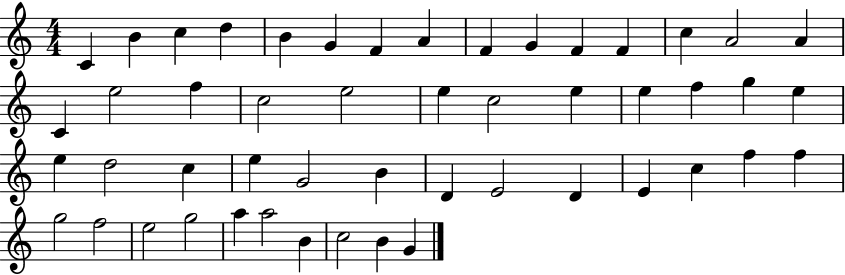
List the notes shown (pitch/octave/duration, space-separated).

C4/q B4/q C5/q D5/q B4/q G4/q F4/q A4/q F4/q G4/q F4/q F4/q C5/q A4/h A4/q C4/q E5/h F5/q C5/h E5/h E5/q C5/h E5/q E5/q F5/q G5/q E5/q E5/q D5/h C5/q E5/q G4/h B4/q D4/q E4/h D4/q E4/q C5/q F5/q F5/q G5/h F5/h E5/h G5/h A5/q A5/h B4/q C5/h B4/q G4/q